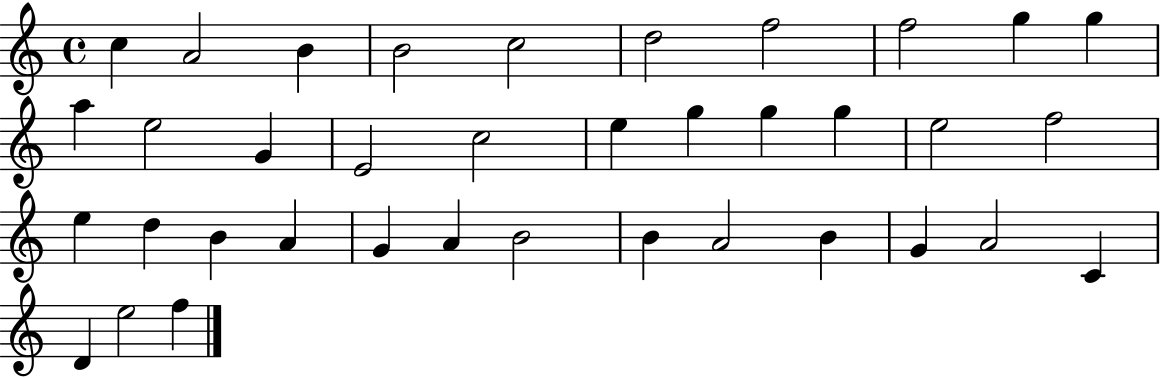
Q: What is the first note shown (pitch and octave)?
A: C5